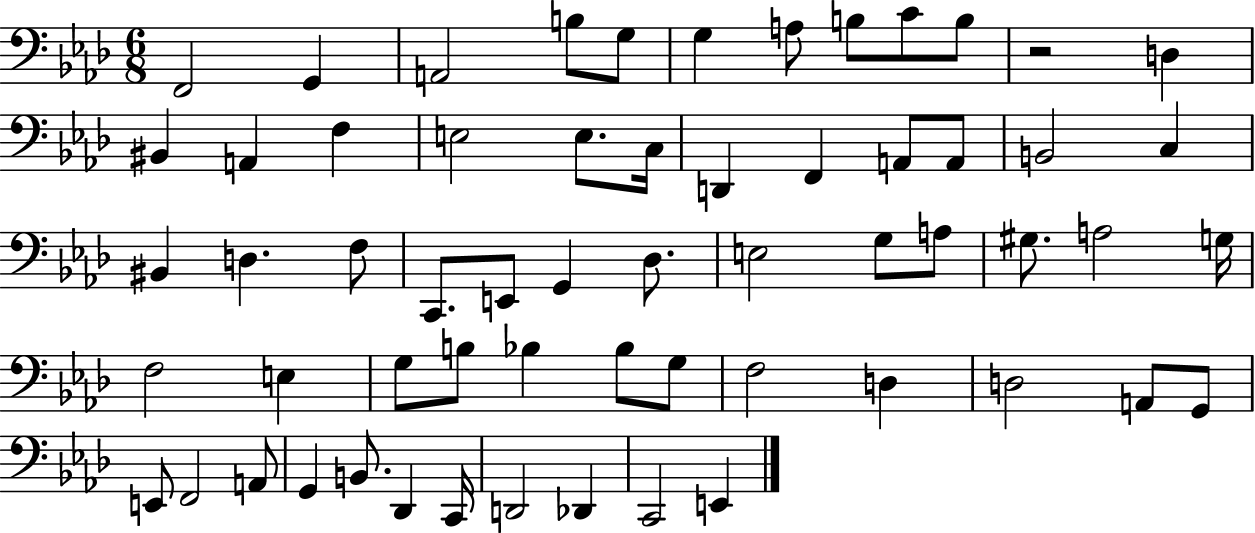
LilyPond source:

{
  \clef bass
  \numericTimeSignature
  \time 6/8
  \key aes \major
  f,2 g,4 | a,2 b8 g8 | g4 a8 b8 c'8 b8 | r2 d4 | \break bis,4 a,4 f4 | e2 e8. c16 | d,4 f,4 a,8 a,8 | b,2 c4 | \break bis,4 d4. f8 | c,8. e,8 g,4 des8. | e2 g8 a8 | gis8. a2 g16 | \break f2 e4 | g8 b8 bes4 bes8 g8 | f2 d4 | d2 a,8 g,8 | \break e,8 f,2 a,8 | g,4 b,8. des,4 c,16 | d,2 des,4 | c,2 e,4 | \break \bar "|."
}